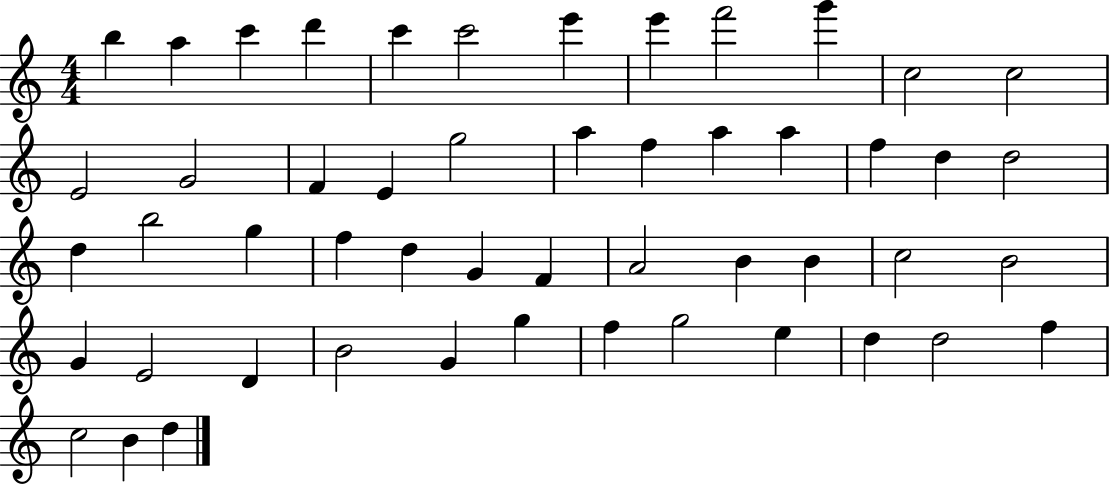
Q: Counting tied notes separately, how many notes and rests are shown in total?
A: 51